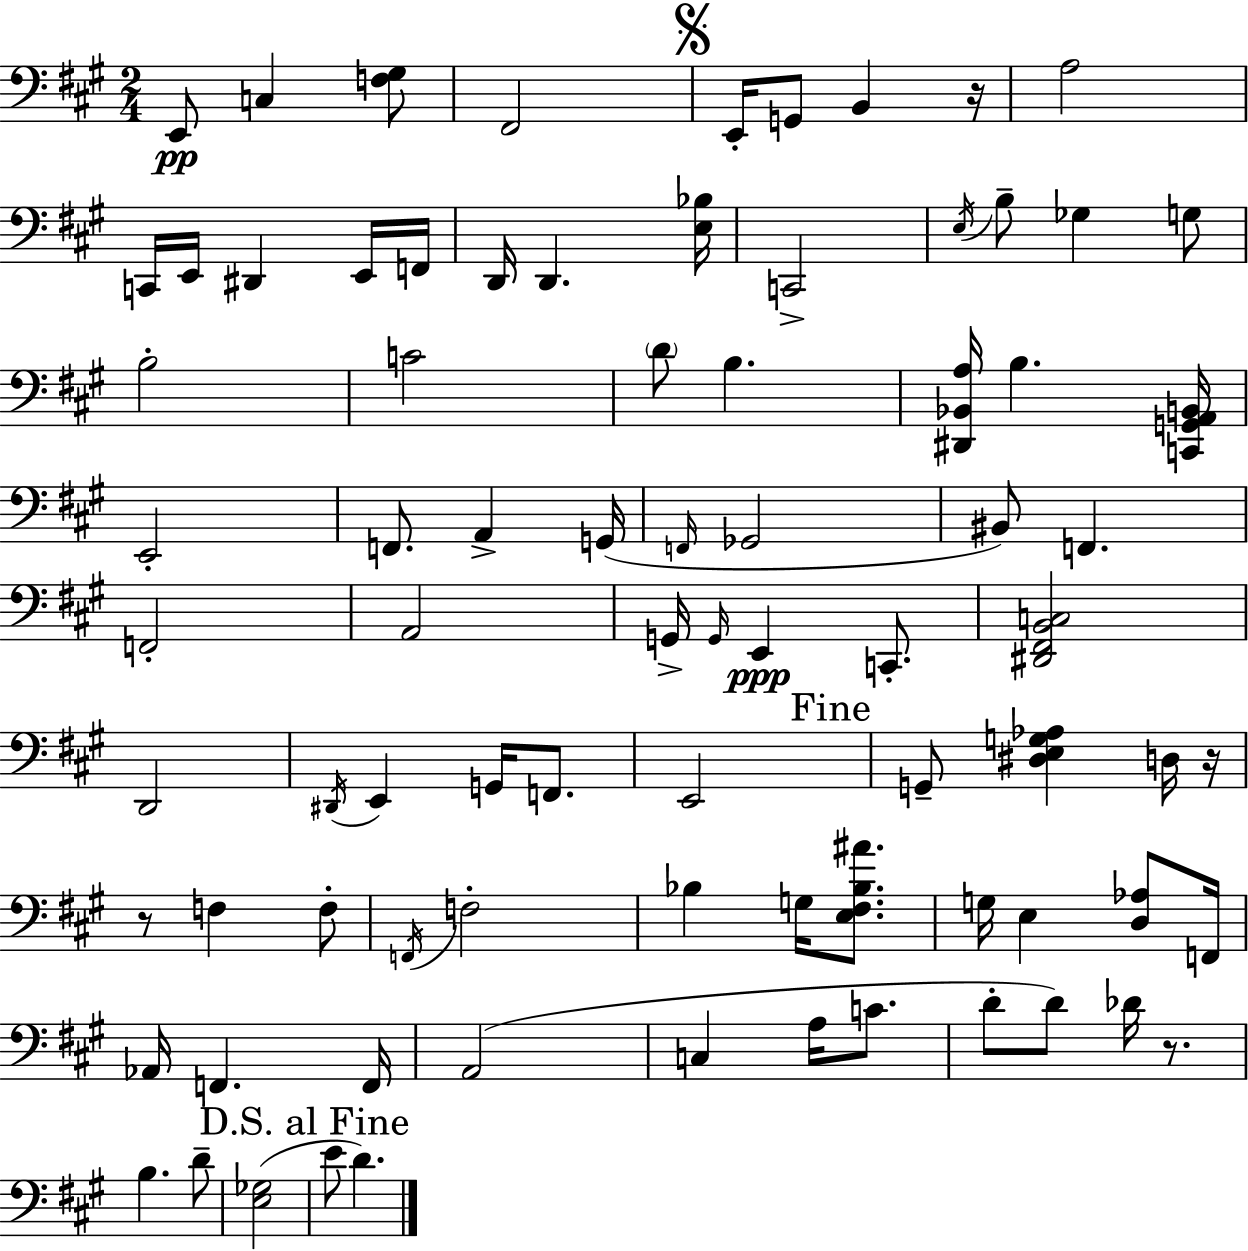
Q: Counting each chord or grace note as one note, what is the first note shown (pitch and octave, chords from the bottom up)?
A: E2